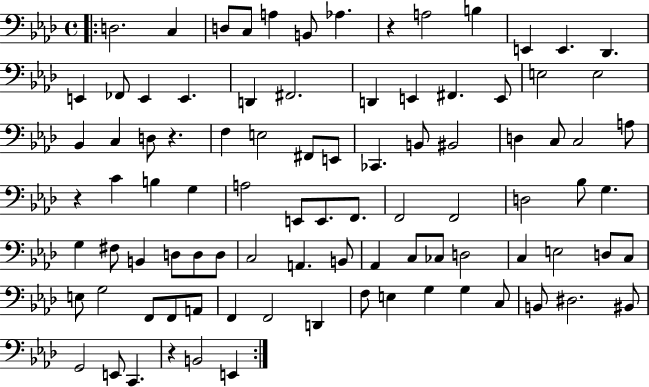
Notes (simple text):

D3/h. C3/q D3/e C3/e A3/q B2/e Ab3/q. R/q A3/h B3/q E2/q E2/q. Db2/q. E2/q Fb2/e E2/q E2/q. D2/q F#2/h. D2/q E2/q F#2/q. E2/e E3/h E3/h Bb2/q C3/q D3/e R/q. F3/q E3/h F#2/e E2/e Cb2/q. B2/e B#2/h D3/q C3/e C3/h A3/e R/q C4/q B3/q G3/q A3/h E2/e E2/e. F2/e. F2/h F2/h D3/h Bb3/e G3/q. G3/q F#3/e B2/q D3/e D3/e D3/e C3/h A2/q. B2/e Ab2/q C3/e Cb3/e D3/h C3/q E3/h D3/e C3/e E3/e G3/h F2/e F2/e A2/e F2/q F2/h D2/q F3/e E3/q G3/q G3/q C3/e B2/e D#3/h. B#2/e G2/h E2/e C2/q. R/q B2/h E2/q